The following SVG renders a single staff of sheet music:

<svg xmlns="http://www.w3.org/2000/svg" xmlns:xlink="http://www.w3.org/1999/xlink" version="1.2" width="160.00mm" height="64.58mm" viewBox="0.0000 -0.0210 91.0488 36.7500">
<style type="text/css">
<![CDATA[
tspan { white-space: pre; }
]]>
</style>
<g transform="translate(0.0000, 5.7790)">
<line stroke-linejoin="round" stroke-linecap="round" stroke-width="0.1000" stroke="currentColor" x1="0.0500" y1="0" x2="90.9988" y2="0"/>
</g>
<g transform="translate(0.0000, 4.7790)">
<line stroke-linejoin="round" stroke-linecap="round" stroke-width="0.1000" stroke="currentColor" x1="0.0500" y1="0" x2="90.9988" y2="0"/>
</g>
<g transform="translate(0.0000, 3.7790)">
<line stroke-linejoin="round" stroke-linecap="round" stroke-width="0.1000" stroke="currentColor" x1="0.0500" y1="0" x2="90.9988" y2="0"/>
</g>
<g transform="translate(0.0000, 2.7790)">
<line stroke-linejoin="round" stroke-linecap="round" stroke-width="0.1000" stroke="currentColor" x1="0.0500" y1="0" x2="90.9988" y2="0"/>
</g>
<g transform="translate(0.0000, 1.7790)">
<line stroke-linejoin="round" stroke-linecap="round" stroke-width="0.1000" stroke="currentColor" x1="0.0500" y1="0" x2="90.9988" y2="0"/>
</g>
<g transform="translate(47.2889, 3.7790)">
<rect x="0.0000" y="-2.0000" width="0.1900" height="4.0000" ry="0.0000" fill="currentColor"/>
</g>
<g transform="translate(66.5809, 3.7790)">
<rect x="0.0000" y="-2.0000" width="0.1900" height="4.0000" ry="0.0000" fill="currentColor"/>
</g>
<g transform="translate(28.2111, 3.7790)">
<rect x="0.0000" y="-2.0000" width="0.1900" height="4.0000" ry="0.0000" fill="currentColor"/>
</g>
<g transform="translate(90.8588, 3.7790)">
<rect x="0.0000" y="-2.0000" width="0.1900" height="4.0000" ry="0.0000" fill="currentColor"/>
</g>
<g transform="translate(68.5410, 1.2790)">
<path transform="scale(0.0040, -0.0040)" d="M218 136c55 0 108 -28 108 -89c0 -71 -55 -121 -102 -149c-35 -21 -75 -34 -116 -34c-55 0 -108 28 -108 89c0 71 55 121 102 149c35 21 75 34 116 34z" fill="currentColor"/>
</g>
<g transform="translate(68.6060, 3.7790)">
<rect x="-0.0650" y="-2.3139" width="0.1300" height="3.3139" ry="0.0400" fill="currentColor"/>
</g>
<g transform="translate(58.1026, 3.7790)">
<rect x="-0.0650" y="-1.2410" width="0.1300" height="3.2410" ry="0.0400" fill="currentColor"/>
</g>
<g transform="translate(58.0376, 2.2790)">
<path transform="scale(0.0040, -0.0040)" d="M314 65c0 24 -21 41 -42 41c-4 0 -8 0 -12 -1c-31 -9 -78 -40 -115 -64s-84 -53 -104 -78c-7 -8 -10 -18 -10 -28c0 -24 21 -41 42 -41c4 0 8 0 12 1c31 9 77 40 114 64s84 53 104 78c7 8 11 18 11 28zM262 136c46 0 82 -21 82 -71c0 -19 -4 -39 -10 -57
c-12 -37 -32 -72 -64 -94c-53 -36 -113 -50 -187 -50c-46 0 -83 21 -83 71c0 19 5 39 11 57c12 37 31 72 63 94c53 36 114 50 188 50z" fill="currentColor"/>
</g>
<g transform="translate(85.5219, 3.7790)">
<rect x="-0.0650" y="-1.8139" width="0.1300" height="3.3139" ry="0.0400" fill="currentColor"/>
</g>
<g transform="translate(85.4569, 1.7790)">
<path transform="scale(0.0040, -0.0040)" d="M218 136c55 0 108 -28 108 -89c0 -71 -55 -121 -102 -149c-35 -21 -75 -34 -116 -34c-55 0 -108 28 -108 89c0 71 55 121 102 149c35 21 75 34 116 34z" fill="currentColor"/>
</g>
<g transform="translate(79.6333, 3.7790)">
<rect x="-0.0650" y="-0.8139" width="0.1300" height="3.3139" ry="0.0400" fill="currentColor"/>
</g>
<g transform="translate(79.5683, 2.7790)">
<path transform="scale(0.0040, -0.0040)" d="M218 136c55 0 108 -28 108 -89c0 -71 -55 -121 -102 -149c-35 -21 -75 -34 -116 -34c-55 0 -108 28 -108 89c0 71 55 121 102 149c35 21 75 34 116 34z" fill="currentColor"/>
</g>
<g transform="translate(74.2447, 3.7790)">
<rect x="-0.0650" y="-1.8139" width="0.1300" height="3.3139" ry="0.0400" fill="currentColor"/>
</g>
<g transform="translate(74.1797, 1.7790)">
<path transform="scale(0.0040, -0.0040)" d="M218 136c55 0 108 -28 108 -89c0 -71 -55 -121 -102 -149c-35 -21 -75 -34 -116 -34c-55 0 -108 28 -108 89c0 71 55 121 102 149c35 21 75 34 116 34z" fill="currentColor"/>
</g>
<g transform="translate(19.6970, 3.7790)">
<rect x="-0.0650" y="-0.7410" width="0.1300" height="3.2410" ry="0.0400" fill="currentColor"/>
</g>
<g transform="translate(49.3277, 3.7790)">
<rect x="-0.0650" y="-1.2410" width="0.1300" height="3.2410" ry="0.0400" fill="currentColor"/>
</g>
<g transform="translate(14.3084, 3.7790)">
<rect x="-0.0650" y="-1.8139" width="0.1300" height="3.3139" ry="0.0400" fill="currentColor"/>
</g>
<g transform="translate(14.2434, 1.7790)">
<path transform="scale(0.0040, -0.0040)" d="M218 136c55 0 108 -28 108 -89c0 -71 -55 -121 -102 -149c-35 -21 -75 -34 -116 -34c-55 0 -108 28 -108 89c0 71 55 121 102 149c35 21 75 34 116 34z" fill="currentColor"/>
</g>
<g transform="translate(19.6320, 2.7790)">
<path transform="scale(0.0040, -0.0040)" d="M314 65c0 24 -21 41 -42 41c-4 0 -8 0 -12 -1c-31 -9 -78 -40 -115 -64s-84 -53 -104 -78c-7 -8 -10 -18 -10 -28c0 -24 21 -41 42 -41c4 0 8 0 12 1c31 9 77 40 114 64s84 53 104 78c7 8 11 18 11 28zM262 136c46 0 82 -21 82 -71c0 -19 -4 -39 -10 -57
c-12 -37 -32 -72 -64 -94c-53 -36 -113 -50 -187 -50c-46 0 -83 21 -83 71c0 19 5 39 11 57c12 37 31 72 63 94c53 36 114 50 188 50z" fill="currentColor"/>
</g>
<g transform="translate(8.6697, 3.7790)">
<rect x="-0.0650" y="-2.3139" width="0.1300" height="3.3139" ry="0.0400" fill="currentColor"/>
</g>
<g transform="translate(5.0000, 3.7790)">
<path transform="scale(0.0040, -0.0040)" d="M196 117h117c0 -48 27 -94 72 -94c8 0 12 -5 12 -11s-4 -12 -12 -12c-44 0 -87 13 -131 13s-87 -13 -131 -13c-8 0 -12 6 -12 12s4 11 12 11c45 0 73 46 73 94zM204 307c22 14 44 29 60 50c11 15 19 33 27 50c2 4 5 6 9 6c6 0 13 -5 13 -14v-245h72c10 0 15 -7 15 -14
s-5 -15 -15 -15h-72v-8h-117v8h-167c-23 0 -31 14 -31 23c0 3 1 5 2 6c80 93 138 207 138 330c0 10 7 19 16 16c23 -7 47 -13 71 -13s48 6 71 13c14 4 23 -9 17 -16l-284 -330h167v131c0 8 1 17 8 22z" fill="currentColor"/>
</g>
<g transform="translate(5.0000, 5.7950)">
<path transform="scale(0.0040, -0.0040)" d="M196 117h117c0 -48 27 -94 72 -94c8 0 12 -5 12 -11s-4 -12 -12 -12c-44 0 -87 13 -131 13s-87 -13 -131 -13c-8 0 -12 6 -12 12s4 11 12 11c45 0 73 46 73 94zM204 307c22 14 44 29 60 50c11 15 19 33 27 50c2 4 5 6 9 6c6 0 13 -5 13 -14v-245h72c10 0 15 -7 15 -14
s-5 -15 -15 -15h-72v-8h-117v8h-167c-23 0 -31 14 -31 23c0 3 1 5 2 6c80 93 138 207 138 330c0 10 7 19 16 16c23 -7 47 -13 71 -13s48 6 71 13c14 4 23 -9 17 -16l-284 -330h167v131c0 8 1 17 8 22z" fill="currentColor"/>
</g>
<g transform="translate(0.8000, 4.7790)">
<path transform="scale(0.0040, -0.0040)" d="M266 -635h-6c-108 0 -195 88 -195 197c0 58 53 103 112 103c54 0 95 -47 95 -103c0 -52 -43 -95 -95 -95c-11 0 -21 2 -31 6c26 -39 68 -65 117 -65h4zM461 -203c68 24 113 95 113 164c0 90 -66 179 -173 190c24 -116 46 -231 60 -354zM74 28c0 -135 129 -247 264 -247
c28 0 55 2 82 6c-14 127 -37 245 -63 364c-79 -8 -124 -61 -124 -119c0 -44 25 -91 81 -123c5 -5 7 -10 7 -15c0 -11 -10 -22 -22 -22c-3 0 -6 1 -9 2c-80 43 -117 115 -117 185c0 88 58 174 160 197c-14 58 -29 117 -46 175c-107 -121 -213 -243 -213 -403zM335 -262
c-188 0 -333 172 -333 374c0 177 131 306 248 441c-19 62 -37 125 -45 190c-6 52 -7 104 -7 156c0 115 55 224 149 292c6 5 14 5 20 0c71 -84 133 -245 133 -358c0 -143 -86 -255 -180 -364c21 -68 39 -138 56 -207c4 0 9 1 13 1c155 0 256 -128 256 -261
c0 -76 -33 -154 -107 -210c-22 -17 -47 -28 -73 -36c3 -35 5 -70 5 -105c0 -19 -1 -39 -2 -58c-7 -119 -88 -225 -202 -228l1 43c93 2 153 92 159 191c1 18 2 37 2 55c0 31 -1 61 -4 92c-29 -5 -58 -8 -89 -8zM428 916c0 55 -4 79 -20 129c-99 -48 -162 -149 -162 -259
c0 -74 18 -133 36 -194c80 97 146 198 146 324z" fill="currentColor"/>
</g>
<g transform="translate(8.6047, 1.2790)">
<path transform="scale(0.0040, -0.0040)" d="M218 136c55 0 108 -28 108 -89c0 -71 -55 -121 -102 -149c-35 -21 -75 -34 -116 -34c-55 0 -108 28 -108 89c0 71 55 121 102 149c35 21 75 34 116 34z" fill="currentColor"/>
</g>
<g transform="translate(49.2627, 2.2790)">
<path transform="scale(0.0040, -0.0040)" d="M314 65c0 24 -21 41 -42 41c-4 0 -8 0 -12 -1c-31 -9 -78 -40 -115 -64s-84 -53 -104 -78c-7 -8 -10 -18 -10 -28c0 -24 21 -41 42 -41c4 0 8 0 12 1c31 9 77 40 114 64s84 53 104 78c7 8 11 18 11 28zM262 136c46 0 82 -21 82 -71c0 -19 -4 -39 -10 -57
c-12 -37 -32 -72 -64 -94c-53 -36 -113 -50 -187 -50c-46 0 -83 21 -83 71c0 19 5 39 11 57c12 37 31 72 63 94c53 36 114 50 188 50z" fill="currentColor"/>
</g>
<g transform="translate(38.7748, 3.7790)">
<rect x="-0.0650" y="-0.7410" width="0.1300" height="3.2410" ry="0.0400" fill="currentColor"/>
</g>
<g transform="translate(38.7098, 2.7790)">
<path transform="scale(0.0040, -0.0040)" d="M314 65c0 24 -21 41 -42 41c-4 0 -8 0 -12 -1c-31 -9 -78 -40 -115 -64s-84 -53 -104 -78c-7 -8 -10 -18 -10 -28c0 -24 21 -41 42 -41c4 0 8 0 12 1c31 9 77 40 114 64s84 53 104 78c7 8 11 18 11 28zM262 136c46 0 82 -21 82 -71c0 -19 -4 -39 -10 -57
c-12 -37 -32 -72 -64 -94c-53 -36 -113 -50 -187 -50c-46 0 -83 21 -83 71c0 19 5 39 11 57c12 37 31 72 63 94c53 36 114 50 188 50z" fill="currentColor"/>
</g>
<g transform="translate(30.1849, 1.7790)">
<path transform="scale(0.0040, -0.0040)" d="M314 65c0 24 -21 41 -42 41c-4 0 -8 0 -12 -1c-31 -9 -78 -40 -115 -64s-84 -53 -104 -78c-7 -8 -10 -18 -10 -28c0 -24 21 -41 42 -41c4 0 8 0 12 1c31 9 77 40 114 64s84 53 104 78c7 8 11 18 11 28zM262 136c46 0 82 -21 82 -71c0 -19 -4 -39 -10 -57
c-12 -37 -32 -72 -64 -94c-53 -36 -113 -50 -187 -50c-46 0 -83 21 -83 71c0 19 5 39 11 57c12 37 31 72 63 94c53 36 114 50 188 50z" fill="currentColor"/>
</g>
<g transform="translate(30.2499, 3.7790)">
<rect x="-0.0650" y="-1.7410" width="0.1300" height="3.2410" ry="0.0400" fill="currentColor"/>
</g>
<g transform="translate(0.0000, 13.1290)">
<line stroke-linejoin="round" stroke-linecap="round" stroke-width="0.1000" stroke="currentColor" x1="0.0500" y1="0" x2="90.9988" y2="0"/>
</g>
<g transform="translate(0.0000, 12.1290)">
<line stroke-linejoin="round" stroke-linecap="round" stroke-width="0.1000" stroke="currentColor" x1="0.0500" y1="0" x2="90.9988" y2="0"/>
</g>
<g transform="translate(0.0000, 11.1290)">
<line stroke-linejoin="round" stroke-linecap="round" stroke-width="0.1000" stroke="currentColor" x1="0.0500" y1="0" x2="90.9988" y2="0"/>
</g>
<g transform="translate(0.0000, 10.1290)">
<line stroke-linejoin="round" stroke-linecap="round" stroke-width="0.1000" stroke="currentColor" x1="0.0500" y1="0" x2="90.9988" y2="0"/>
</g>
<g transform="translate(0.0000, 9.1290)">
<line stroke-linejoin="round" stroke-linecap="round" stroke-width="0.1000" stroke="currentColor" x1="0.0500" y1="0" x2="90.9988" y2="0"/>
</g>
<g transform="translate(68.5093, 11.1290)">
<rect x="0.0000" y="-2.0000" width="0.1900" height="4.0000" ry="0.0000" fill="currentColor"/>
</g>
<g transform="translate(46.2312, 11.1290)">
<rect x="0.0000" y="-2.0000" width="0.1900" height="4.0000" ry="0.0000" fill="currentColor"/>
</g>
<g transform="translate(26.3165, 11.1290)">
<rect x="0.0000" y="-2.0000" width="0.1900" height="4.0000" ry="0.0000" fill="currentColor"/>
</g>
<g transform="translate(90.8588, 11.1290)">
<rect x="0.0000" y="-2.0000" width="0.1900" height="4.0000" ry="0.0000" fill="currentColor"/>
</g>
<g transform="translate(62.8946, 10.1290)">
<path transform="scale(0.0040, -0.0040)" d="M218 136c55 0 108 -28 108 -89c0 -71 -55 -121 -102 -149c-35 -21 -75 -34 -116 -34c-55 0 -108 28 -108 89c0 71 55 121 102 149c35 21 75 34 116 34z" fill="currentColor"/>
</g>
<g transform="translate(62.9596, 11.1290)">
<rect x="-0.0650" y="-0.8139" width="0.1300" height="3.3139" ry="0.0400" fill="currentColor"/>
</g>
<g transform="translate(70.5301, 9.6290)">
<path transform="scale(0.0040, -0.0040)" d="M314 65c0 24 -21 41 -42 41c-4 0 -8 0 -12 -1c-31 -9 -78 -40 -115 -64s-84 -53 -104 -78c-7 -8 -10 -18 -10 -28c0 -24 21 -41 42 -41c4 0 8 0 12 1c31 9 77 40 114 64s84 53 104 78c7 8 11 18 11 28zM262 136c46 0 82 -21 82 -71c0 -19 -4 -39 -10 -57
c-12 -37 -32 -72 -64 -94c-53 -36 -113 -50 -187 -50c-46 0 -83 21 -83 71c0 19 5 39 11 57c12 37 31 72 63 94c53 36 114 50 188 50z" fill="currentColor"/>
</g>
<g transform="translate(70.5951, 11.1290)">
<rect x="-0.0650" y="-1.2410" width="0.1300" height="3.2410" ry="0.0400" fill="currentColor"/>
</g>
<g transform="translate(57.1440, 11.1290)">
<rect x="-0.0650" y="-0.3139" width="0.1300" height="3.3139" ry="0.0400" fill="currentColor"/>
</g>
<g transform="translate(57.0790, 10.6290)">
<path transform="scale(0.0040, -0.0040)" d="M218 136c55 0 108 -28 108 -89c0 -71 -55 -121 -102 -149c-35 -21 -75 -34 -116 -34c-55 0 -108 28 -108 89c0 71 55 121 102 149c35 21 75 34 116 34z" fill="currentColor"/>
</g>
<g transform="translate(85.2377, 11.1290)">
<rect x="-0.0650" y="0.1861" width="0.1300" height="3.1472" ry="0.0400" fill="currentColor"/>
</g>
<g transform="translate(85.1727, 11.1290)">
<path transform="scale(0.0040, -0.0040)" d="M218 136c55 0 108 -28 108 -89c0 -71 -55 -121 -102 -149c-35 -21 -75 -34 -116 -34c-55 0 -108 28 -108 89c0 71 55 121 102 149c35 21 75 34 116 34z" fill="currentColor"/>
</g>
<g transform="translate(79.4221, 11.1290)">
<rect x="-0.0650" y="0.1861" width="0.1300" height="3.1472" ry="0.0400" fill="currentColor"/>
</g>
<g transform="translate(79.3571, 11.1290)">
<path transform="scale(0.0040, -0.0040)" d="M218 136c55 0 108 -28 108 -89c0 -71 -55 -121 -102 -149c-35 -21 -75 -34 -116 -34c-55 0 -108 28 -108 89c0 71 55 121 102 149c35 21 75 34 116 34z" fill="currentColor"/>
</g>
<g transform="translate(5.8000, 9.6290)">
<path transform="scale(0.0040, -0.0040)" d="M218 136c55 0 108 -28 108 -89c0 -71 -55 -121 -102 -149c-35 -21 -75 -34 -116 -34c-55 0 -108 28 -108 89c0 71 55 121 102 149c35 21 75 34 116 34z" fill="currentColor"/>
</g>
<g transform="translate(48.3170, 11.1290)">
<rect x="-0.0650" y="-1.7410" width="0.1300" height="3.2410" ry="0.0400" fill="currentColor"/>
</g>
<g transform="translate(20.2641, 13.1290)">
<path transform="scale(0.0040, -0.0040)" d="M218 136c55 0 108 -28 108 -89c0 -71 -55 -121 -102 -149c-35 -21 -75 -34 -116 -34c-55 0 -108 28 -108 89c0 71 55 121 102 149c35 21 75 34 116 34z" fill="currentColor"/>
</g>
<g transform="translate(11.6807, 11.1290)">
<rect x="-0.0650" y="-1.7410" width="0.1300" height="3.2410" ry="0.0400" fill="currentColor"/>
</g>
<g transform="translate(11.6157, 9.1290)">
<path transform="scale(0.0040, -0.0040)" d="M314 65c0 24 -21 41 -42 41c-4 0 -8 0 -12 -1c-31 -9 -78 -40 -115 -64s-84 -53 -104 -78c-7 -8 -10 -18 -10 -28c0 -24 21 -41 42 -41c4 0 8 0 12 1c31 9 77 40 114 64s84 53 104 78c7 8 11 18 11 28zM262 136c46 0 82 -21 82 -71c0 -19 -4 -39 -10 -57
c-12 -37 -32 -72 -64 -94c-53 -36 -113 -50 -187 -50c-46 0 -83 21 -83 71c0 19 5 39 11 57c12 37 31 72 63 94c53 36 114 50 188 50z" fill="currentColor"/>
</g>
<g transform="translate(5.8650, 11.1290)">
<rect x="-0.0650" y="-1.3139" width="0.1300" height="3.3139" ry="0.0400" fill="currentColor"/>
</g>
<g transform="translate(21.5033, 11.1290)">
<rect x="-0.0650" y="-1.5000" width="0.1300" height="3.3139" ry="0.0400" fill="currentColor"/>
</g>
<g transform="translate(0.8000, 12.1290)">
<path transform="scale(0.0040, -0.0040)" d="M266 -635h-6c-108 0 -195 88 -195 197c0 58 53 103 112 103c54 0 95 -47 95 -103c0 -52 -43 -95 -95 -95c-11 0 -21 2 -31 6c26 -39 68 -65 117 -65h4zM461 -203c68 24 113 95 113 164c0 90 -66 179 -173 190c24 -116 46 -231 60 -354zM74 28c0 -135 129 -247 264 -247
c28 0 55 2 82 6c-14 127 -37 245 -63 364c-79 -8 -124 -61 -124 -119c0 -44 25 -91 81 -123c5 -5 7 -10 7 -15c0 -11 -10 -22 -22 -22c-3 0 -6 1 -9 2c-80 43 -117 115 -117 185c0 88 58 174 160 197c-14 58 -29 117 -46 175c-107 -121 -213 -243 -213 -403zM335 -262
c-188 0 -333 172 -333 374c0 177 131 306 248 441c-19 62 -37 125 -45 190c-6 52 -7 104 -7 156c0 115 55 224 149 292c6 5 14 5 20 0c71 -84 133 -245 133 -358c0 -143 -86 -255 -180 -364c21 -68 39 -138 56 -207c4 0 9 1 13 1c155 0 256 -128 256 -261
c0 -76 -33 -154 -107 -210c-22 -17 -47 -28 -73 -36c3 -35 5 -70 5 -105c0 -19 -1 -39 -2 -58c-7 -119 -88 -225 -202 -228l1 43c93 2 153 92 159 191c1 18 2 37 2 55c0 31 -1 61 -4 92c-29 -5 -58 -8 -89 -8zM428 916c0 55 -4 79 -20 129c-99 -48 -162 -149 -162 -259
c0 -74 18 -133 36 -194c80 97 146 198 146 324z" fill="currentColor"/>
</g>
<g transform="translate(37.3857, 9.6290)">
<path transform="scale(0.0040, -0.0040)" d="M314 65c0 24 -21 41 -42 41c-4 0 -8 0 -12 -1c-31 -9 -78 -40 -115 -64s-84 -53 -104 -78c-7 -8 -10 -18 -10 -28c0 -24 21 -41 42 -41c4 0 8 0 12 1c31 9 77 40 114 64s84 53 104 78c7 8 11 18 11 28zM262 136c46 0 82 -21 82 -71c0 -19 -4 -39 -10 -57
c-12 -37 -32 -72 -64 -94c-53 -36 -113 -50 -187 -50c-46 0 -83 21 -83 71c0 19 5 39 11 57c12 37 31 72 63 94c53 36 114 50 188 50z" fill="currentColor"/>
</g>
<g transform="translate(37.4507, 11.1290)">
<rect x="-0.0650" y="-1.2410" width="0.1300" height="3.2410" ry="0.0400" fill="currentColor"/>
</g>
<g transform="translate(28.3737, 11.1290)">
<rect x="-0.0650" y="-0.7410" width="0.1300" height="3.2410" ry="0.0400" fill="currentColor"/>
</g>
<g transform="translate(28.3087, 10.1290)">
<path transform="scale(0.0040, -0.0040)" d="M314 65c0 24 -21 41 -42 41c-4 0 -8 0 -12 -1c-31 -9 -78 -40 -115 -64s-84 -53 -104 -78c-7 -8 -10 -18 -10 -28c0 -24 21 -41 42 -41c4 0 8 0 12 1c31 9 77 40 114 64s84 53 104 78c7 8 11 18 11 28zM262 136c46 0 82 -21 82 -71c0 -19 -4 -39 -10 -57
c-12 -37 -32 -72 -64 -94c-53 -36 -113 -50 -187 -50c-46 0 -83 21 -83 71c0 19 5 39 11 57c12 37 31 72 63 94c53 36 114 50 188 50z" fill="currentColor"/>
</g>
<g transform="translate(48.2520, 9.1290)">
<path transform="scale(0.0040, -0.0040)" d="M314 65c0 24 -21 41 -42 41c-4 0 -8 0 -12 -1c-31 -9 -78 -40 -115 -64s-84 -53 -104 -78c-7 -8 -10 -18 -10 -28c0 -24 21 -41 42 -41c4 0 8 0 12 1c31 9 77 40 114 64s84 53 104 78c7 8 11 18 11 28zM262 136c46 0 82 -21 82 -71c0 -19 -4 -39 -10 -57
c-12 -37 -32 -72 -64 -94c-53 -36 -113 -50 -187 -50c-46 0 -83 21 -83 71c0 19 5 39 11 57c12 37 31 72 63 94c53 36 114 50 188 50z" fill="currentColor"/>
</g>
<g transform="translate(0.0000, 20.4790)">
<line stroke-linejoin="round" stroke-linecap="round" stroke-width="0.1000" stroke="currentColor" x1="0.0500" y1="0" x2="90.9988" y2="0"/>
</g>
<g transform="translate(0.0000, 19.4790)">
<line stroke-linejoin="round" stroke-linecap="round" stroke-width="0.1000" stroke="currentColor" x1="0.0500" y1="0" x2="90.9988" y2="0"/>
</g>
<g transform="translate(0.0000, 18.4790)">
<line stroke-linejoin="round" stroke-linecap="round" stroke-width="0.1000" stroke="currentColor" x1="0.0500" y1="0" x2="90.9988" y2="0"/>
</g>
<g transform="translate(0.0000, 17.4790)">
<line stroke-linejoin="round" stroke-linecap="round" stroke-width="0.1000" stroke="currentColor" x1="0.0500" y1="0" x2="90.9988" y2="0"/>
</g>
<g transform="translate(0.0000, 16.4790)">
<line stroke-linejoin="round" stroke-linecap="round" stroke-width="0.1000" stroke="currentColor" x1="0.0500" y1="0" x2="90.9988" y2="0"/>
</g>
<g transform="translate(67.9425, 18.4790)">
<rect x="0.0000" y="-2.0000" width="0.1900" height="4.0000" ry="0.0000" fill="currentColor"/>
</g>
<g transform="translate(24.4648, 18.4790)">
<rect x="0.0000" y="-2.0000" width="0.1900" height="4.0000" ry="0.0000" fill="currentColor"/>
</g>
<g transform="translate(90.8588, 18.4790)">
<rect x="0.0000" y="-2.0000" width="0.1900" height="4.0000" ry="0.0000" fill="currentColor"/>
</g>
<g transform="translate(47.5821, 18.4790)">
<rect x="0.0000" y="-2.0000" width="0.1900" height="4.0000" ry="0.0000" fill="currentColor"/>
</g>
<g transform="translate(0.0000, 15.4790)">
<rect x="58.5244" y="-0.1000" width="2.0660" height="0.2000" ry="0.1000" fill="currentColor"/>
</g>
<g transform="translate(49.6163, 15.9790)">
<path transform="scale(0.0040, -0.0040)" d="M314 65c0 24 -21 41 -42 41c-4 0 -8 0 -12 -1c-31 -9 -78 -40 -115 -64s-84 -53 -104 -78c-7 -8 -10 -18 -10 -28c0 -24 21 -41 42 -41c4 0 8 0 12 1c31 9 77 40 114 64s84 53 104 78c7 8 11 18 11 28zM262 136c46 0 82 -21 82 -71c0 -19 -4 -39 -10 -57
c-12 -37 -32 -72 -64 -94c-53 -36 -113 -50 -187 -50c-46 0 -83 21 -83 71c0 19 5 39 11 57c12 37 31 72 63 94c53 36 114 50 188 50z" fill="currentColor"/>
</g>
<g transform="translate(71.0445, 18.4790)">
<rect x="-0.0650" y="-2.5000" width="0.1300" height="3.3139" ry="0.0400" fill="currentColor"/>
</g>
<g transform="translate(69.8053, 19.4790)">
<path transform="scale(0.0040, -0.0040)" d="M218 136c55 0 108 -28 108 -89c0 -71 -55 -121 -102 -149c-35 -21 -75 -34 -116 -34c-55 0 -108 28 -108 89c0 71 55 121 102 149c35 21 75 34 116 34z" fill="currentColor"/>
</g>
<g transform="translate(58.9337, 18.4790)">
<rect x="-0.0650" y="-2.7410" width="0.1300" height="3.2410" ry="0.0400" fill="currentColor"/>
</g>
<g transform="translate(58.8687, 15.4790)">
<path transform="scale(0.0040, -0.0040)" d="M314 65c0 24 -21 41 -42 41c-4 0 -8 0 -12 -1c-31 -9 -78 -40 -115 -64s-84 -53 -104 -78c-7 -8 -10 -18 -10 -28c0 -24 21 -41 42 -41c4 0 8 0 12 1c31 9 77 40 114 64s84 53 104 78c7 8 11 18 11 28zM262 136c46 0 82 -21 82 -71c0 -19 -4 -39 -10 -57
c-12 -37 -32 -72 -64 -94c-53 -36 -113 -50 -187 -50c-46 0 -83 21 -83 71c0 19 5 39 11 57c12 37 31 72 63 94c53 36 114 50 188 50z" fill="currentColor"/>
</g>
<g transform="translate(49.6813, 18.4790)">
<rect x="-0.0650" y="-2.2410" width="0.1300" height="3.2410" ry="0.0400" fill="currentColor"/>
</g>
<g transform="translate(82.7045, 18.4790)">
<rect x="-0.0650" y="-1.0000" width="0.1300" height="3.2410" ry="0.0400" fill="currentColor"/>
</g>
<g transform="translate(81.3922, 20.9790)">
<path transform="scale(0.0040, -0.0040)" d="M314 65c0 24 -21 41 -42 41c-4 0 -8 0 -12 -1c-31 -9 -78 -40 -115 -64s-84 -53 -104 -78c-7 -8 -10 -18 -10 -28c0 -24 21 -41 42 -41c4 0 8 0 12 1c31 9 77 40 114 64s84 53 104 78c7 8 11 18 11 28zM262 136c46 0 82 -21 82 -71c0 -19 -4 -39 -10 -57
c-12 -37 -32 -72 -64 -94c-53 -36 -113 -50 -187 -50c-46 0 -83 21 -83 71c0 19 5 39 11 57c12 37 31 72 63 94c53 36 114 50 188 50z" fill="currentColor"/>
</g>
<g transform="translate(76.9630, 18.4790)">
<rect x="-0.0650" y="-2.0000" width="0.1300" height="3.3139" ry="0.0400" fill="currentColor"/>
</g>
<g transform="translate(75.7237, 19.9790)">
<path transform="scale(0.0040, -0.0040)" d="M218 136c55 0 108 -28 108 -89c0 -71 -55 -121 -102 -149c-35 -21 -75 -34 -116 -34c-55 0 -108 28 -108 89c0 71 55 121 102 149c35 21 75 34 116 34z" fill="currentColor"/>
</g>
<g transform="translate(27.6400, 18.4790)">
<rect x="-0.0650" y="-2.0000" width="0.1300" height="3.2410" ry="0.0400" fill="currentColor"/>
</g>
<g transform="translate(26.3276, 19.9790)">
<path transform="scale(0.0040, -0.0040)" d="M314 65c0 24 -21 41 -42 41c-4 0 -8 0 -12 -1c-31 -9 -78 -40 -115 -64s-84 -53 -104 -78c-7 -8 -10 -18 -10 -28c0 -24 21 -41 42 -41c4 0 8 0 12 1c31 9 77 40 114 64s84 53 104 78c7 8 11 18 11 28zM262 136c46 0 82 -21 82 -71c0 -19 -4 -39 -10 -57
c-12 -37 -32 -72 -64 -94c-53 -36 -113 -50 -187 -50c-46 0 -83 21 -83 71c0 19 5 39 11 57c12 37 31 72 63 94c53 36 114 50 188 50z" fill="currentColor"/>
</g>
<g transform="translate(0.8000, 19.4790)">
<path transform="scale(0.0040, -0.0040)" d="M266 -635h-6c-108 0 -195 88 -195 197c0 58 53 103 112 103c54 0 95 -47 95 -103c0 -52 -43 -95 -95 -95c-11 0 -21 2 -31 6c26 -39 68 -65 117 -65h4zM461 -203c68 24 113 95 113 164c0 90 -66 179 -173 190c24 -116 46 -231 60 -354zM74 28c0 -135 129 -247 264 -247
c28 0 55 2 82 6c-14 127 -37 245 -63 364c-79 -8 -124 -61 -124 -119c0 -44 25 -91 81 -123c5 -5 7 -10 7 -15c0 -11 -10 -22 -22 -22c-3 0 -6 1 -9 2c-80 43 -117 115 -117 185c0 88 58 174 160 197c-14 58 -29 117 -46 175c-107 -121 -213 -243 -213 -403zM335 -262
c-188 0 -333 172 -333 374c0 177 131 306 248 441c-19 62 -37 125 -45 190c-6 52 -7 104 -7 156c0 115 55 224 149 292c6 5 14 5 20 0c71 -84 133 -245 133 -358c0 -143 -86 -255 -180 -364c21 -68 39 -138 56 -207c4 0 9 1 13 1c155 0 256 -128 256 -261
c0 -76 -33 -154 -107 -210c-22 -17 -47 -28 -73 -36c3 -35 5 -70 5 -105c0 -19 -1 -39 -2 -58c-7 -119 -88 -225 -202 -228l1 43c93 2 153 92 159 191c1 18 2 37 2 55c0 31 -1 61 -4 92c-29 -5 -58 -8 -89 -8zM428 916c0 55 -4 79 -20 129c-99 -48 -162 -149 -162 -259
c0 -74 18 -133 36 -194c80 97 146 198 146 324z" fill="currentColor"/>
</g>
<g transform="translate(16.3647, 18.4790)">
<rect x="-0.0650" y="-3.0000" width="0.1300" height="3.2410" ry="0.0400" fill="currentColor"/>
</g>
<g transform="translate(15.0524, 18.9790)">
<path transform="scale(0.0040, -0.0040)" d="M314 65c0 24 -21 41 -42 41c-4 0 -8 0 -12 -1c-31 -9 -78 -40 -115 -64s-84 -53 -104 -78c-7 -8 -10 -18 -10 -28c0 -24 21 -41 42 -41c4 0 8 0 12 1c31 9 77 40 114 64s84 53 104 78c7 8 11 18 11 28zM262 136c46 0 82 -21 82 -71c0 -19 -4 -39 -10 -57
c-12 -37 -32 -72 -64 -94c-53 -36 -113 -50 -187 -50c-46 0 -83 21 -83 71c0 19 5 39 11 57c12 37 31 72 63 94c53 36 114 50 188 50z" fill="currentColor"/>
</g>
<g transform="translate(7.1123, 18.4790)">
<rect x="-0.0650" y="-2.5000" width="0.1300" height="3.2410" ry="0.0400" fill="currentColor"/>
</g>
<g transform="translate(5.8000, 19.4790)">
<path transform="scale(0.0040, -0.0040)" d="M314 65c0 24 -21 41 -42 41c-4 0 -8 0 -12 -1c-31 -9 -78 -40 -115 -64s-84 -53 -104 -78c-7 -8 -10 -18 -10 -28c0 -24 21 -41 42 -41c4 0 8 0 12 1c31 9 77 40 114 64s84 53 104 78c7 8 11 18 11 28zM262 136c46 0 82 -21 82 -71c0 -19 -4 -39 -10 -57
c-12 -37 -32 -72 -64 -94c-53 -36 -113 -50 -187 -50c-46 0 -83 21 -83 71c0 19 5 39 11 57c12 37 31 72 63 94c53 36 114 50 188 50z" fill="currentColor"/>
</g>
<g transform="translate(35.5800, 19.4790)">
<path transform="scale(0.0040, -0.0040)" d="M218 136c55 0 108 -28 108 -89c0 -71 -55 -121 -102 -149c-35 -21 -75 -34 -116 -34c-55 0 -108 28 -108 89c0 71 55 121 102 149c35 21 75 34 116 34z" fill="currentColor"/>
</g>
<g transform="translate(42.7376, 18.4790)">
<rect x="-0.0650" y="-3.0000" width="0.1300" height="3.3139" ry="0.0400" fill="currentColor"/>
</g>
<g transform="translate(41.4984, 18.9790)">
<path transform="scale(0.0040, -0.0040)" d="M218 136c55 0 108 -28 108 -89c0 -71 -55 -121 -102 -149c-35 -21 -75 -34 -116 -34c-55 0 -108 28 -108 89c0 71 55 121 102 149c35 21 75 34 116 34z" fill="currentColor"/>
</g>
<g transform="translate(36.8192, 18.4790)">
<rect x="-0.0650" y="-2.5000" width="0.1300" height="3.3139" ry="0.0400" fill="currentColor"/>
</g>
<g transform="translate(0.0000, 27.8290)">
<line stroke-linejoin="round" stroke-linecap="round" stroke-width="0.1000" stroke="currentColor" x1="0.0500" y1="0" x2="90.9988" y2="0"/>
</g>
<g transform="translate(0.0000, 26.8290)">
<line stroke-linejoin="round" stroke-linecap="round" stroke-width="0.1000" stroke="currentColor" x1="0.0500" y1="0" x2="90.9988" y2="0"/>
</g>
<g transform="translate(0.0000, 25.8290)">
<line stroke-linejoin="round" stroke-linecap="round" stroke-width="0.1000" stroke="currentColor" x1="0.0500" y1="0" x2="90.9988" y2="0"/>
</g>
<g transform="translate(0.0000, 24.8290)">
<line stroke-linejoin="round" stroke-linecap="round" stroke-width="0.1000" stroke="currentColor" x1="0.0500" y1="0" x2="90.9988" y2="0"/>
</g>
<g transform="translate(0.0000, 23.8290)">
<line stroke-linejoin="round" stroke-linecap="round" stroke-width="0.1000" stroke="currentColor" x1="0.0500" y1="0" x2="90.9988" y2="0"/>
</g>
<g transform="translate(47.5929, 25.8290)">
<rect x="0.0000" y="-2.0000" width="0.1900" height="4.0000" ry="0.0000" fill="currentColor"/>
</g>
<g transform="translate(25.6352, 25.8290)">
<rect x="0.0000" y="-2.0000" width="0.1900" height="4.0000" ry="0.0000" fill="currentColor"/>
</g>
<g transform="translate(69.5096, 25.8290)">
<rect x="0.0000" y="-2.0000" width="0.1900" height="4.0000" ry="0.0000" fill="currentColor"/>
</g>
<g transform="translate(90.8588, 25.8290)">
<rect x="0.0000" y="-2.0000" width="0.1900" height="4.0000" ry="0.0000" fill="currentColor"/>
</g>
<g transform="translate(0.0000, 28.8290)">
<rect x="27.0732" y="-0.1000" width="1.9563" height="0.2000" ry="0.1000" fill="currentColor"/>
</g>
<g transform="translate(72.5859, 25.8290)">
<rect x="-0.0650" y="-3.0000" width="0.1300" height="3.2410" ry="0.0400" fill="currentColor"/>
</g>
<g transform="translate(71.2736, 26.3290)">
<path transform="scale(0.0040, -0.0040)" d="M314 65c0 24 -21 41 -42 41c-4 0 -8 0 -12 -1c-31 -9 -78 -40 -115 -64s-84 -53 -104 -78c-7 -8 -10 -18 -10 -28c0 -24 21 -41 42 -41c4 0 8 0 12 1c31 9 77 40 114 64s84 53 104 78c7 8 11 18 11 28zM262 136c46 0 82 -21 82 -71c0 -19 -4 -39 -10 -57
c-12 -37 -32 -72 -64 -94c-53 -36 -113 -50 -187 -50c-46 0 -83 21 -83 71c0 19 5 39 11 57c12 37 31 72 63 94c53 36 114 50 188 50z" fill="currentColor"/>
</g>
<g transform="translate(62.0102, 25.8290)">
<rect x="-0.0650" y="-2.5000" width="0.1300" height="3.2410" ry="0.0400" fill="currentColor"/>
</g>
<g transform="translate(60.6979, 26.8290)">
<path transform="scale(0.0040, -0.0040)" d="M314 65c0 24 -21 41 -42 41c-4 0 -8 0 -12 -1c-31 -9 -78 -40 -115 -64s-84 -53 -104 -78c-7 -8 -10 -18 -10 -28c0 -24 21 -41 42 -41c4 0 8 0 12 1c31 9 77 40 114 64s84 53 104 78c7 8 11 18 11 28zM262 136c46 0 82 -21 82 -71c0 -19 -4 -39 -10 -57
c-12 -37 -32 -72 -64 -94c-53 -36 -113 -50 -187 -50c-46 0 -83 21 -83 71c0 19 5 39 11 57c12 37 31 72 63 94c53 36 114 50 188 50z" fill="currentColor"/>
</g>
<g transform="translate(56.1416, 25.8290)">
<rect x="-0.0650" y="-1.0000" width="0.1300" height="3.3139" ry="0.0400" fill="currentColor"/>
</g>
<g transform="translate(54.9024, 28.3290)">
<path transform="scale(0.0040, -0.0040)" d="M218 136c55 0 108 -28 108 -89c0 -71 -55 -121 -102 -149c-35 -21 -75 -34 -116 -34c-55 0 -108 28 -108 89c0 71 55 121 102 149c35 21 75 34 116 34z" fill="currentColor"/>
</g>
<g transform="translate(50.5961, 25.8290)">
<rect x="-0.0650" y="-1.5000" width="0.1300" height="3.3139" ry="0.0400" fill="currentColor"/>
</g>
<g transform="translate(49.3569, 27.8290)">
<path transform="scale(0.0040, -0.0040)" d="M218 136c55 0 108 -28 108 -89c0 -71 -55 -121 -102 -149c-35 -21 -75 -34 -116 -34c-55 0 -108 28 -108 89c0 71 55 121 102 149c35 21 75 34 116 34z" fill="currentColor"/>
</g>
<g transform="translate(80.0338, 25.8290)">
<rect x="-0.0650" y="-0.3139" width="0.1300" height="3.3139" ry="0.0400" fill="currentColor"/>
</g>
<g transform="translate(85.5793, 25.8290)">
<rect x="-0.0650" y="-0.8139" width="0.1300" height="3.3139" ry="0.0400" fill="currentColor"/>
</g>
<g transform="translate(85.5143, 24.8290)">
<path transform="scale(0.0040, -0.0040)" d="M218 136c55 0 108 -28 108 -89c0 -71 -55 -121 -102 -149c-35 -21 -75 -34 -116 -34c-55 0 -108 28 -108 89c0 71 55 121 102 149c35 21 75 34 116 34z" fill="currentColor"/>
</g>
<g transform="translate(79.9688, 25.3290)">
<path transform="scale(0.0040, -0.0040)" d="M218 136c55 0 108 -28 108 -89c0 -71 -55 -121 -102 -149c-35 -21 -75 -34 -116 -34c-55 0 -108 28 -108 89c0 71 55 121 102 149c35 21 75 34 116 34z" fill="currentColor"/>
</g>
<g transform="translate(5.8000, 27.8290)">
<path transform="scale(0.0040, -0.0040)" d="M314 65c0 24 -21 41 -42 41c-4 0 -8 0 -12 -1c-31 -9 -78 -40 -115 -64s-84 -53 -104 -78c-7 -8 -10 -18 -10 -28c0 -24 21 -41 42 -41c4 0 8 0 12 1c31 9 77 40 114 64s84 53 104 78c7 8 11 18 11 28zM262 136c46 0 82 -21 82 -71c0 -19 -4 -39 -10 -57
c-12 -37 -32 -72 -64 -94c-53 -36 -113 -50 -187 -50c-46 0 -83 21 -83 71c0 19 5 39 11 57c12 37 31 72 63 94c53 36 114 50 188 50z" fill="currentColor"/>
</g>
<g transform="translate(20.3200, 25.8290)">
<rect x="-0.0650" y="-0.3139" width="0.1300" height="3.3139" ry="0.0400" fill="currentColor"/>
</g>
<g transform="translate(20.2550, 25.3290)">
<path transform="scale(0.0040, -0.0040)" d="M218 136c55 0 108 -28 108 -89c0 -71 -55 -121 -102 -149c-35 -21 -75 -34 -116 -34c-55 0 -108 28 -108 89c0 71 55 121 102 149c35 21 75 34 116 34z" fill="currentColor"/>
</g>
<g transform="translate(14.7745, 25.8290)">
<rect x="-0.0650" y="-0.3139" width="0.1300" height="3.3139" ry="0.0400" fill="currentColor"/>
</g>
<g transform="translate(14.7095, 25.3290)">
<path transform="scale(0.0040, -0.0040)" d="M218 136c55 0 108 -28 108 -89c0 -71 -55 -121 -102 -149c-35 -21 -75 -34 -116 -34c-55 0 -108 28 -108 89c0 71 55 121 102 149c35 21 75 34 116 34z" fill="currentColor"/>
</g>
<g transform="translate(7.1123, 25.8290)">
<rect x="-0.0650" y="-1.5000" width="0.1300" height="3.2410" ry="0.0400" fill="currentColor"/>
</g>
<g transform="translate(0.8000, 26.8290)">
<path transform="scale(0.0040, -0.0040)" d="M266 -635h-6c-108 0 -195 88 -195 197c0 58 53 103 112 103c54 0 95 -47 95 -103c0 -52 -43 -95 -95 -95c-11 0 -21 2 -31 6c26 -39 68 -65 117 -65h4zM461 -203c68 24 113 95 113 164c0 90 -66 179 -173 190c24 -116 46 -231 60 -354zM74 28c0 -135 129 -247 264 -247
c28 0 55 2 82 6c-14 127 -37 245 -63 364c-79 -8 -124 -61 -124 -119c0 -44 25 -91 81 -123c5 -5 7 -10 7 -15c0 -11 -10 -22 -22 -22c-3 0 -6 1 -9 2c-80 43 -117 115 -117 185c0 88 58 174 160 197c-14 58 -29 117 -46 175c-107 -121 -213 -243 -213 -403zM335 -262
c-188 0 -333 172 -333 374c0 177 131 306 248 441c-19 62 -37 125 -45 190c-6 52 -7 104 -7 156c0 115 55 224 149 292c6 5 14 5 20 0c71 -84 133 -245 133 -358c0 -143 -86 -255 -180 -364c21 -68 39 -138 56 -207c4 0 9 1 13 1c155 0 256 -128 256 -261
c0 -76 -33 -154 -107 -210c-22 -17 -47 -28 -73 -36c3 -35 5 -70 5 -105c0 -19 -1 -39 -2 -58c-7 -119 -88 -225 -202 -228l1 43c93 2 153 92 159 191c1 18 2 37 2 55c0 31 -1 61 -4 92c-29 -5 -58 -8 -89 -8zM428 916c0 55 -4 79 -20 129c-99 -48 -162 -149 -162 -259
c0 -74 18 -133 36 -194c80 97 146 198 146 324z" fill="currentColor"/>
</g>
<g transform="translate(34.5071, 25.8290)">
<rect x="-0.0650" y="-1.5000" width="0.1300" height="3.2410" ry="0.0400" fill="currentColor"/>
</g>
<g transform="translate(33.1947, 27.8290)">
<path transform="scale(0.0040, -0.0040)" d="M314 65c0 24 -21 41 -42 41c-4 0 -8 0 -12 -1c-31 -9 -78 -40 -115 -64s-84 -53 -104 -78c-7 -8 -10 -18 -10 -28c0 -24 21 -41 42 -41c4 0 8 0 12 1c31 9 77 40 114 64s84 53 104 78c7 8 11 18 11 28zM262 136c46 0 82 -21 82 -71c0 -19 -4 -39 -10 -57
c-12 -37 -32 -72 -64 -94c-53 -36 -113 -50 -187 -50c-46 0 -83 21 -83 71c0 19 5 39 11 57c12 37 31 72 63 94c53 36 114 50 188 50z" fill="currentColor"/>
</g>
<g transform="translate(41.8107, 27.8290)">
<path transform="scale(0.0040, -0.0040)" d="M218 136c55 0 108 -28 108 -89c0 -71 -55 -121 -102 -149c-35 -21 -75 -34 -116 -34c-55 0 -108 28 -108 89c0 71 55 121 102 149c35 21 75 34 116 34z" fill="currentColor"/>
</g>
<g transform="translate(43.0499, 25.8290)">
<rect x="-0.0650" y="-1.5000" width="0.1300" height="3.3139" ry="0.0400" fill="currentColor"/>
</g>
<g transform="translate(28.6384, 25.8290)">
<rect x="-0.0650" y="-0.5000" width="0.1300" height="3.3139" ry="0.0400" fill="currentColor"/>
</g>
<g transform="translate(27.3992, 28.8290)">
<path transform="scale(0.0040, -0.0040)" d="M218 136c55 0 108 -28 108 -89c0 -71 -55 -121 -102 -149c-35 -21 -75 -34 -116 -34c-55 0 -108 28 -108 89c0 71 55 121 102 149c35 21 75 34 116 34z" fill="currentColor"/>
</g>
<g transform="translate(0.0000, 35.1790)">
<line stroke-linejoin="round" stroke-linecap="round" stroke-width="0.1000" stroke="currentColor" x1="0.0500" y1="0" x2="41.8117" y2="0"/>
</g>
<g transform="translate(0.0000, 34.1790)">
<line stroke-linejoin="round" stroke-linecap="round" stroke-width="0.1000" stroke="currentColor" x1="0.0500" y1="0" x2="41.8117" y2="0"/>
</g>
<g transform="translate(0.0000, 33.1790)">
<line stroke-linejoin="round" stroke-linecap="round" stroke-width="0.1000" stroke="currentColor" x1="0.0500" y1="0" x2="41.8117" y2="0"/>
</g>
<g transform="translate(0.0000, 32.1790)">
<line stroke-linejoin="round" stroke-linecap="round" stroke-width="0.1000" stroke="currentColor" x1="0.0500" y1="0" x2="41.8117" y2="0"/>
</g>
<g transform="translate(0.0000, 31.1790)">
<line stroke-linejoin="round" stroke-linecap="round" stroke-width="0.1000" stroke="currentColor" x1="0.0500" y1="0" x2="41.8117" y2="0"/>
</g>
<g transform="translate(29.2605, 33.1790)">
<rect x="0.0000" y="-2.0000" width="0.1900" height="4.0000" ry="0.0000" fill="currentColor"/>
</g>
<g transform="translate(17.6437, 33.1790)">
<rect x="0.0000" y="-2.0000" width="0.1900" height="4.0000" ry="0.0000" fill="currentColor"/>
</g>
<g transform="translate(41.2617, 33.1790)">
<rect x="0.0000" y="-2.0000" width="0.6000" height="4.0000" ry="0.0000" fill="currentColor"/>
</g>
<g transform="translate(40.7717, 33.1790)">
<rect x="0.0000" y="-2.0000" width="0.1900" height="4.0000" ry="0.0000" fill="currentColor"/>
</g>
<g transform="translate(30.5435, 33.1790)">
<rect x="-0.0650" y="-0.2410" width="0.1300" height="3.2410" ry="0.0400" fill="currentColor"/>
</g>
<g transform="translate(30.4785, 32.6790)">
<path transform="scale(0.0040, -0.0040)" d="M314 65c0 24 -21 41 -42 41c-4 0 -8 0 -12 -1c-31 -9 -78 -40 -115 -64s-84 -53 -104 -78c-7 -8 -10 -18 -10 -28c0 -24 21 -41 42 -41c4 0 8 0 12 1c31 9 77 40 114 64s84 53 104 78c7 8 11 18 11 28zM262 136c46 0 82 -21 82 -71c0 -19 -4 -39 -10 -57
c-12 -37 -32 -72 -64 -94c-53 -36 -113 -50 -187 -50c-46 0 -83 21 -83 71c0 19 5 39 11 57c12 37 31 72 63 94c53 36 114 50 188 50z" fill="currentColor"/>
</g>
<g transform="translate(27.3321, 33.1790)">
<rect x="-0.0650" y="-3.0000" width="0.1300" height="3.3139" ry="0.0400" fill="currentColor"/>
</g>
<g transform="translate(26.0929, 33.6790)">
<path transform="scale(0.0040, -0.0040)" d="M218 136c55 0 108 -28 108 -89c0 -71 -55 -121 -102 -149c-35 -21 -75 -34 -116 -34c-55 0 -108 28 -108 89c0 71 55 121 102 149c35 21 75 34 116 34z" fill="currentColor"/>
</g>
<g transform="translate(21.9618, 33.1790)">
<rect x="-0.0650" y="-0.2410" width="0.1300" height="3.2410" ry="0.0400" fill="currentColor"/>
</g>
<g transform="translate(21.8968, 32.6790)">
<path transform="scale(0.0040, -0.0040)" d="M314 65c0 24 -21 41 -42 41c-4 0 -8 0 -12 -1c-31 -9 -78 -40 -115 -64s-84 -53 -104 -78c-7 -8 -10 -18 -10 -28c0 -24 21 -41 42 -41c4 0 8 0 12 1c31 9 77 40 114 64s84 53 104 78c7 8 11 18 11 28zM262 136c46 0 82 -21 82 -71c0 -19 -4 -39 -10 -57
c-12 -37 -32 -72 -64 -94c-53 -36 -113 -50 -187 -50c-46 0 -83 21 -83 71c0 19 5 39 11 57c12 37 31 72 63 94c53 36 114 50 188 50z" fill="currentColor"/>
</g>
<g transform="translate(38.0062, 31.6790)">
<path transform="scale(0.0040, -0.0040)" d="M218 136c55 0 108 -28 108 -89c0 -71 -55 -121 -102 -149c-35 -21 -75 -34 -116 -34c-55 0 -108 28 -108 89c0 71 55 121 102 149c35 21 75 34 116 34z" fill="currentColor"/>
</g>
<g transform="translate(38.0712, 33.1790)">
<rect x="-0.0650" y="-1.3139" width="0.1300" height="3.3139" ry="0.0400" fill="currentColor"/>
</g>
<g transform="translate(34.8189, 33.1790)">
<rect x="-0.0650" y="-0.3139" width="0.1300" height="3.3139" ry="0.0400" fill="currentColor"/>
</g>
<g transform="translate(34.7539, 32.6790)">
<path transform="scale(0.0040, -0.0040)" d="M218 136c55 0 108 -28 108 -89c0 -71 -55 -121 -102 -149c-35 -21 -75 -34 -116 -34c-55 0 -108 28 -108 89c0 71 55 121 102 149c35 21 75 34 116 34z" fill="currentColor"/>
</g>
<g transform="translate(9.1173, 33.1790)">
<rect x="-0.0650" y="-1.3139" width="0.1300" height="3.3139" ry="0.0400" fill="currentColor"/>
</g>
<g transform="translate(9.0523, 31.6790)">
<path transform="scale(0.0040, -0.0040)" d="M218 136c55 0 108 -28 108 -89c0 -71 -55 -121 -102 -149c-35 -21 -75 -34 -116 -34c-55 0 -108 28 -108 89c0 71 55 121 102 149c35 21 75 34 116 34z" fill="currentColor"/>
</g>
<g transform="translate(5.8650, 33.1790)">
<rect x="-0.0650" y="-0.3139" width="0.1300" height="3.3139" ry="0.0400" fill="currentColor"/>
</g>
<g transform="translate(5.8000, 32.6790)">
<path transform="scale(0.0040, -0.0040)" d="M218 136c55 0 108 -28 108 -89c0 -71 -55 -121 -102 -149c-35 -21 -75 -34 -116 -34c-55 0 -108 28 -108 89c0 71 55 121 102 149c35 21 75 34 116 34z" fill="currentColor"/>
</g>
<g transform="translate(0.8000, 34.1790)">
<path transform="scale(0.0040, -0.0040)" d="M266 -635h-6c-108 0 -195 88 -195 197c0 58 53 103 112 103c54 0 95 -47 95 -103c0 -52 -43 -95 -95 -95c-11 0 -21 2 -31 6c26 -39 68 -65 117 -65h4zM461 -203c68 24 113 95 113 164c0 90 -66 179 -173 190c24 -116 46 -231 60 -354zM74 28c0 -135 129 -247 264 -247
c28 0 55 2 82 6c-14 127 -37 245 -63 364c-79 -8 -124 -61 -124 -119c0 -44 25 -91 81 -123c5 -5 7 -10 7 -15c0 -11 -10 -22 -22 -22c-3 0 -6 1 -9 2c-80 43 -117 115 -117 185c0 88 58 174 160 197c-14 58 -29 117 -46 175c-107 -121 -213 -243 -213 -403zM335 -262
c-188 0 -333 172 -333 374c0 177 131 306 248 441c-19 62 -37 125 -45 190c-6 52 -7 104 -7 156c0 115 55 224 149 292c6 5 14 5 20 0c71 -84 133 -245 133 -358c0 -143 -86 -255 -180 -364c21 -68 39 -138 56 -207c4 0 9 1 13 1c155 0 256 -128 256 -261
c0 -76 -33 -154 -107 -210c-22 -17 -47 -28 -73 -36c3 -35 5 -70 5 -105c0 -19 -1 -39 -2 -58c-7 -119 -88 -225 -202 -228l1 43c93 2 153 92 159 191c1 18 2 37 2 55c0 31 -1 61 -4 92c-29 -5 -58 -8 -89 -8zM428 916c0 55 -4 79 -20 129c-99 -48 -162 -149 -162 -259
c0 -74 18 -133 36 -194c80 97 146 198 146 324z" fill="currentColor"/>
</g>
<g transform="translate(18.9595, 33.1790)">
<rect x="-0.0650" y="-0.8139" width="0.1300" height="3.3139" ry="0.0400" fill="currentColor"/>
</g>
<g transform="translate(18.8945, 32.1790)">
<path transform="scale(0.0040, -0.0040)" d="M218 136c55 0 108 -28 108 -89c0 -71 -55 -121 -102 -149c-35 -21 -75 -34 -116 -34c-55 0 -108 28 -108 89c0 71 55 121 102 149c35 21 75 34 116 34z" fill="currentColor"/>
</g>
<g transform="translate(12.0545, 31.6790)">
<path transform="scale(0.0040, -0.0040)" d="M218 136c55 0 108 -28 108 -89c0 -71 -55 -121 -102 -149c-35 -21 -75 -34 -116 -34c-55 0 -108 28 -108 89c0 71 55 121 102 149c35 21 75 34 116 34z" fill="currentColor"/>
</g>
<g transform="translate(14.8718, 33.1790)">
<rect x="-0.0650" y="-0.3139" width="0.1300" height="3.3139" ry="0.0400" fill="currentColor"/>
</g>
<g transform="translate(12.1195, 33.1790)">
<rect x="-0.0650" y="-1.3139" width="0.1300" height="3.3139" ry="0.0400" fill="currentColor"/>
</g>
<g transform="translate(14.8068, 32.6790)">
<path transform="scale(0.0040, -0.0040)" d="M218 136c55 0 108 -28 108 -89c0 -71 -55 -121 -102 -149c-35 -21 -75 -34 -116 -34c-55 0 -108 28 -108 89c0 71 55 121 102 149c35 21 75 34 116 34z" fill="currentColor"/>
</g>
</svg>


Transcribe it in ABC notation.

X:1
T:
M:4/4
L:1/8
K:C
g2 f2 d4 | f4 d4 | e4 e4 | g2 f2 d2 f2 |
e2 f4 E2 | d4 e4 | f4 c2 d2 | e4 B2 B2 |
G4 A4 | F4 G2 A2 | g4 a4 | G2 F2 D4 |
E4 c2 c2 | C2 E4 E2 | E2 D2 G4 | A4 c2 d2 |
c2 e2 e2 c2 | d2 c4 A2 | c4 c2 e2 |]